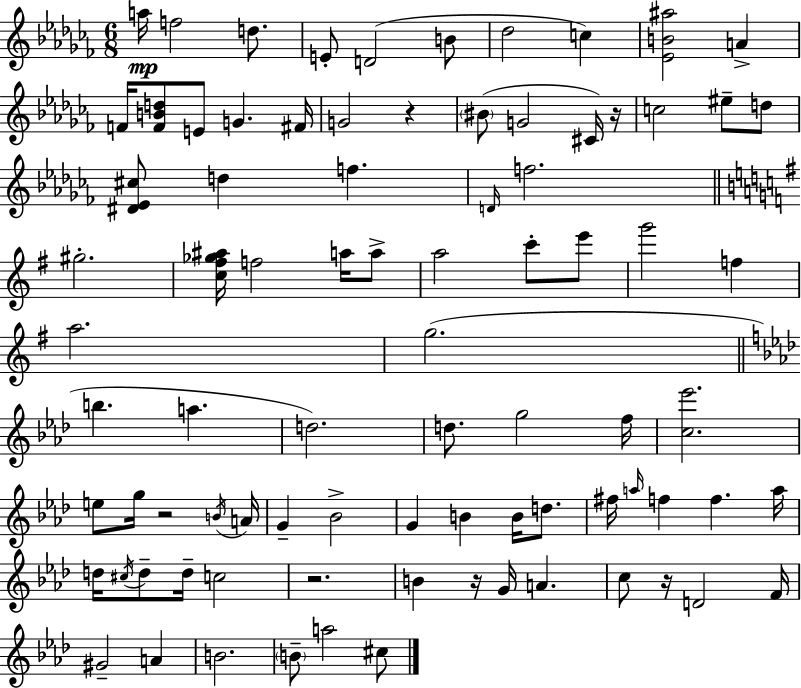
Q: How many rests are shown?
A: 6